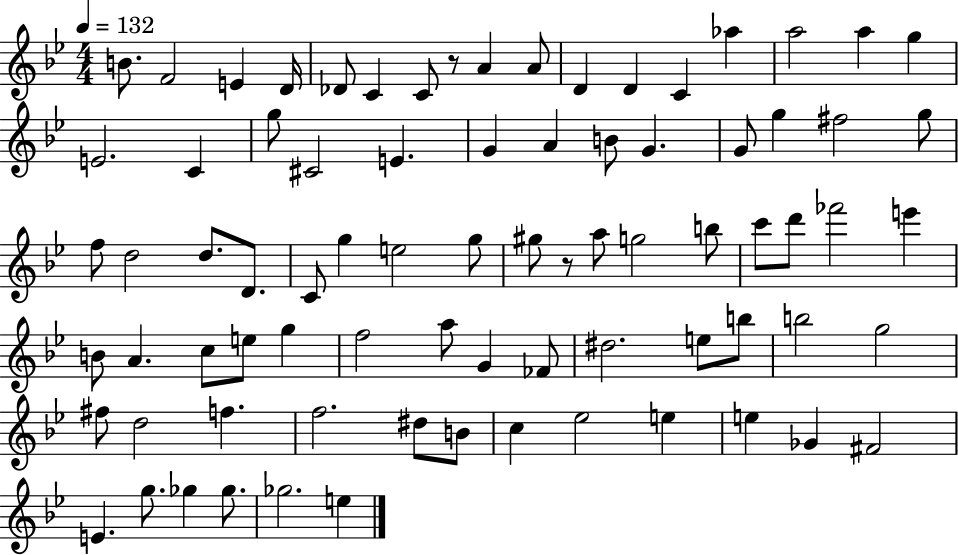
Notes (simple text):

B4/e. F4/h E4/q D4/s Db4/e C4/q C4/e R/e A4/q A4/e D4/q D4/q C4/q Ab5/q A5/h A5/q G5/q E4/h. C4/q G5/e C#4/h E4/q. G4/q A4/q B4/e G4/q. G4/e G5/q F#5/h G5/e F5/e D5/h D5/e. D4/e. C4/e G5/q E5/h G5/e G#5/e R/e A5/e G5/h B5/e C6/e D6/e Fb6/h E6/q B4/e A4/q. C5/e E5/e G5/q F5/h A5/e G4/q Fb4/e D#5/h. E5/e B5/e B5/h G5/h F#5/e D5/h F5/q. F5/h. D#5/e B4/e C5/q Eb5/h E5/q E5/q Gb4/q F#4/h E4/q. G5/e. Gb5/q Gb5/e. Gb5/h. E5/q